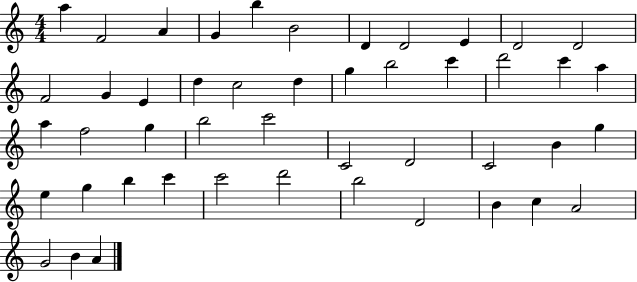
{
  \clef treble
  \numericTimeSignature
  \time 4/4
  \key c \major
  a''4 f'2 a'4 | g'4 b''4 b'2 | d'4 d'2 e'4 | d'2 d'2 | \break f'2 g'4 e'4 | d''4 c''2 d''4 | g''4 b''2 c'''4 | d'''2 c'''4 a''4 | \break a''4 f''2 g''4 | b''2 c'''2 | c'2 d'2 | c'2 b'4 g''4 | \break e''4 g''4 b''4 c'''4 | c'''2 d'''2 | b''2 d'2 | b'4 c''4 a'2 | \break g'2 b'4 a'4 | \bar "|."
}